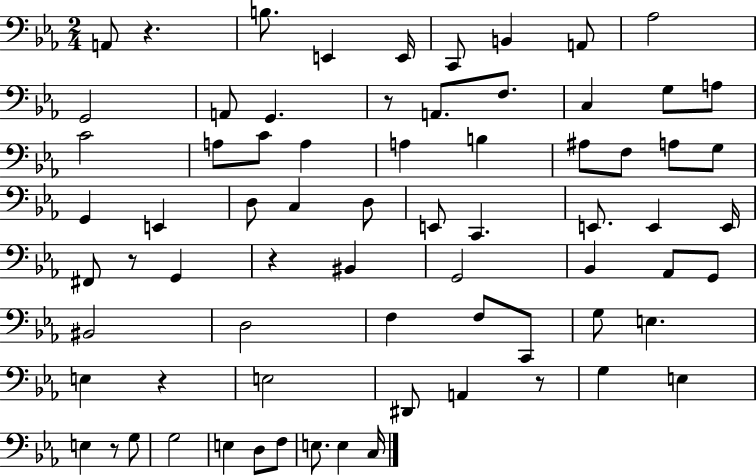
A2/e R/q. B3/e. E2/q E2/s C2/e B2/q A2/e Ab3/h G2/h A2/e G2/q. R/e A2/e. F3/e. C3/q G3/e A3/e C4/h A3/e C4/e A3/q A3/q B3/q A#3/e F3/e A3/e G3/e G2/q E2/q D3/e C3/q D3/e E2/e C2/q. E2/e. E2/q E2/s F#2/e R/e G2/q R/q B#2/q G2/h Bb2/q Ab2/e G2/e B#2/h D3/h F3/q F3/e C2/e G3/e E3/q. E3/q R/q E3/h D#2/e A2/q R/e G3/q E3/q E3/q R/e G3/e G3/h E3/q D3/e F3/e E3/e. E3/q C3/s